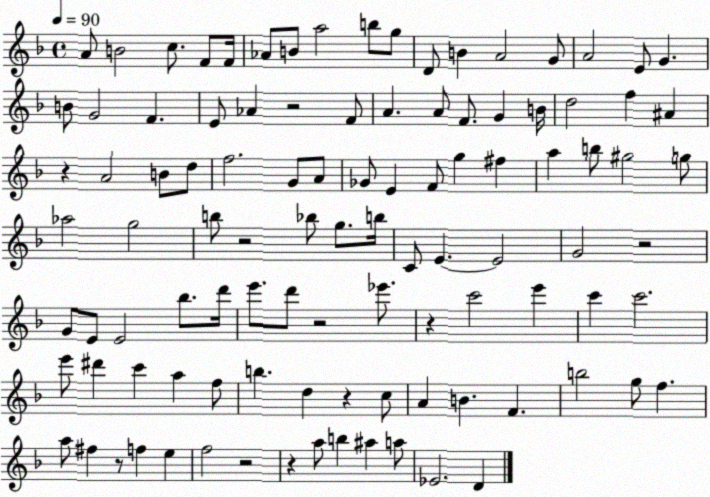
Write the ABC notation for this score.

X:1
T:
M:C
L:1/8
Q:1/4=90
K:F
A =B4 c3/2 F F/2 | _A =B =a4 =b g | D =B2 A4 G | A4 E G3 |
=B G4 F3 | E _A2 z4 F | A3 A F3/2 G2 =B/2 | d4 f2 ^A2 |
z2 A4 =B d | f6 G A | _G E2 F =g2 ^f2 | a2 =b ^g4 =g |
_a4 g4 | =b z4 _b g3/2 =b/2 | C E3- E4 | G4 z4 |
G E E4 b3/2 d'/2 | e'3/2 d' z4 _e'3/2 | z2 c'4 e'2 | c'2 c'6 |
e' ^d'2 c'2 a2 f | =b3 d2 z2 c | A2 =B3 F3 | =b4 g f3 |
a ^f2 z =f2 e2 | f4 z4 | z2 a =b2 ^a2 =a | _E6 D2 |]